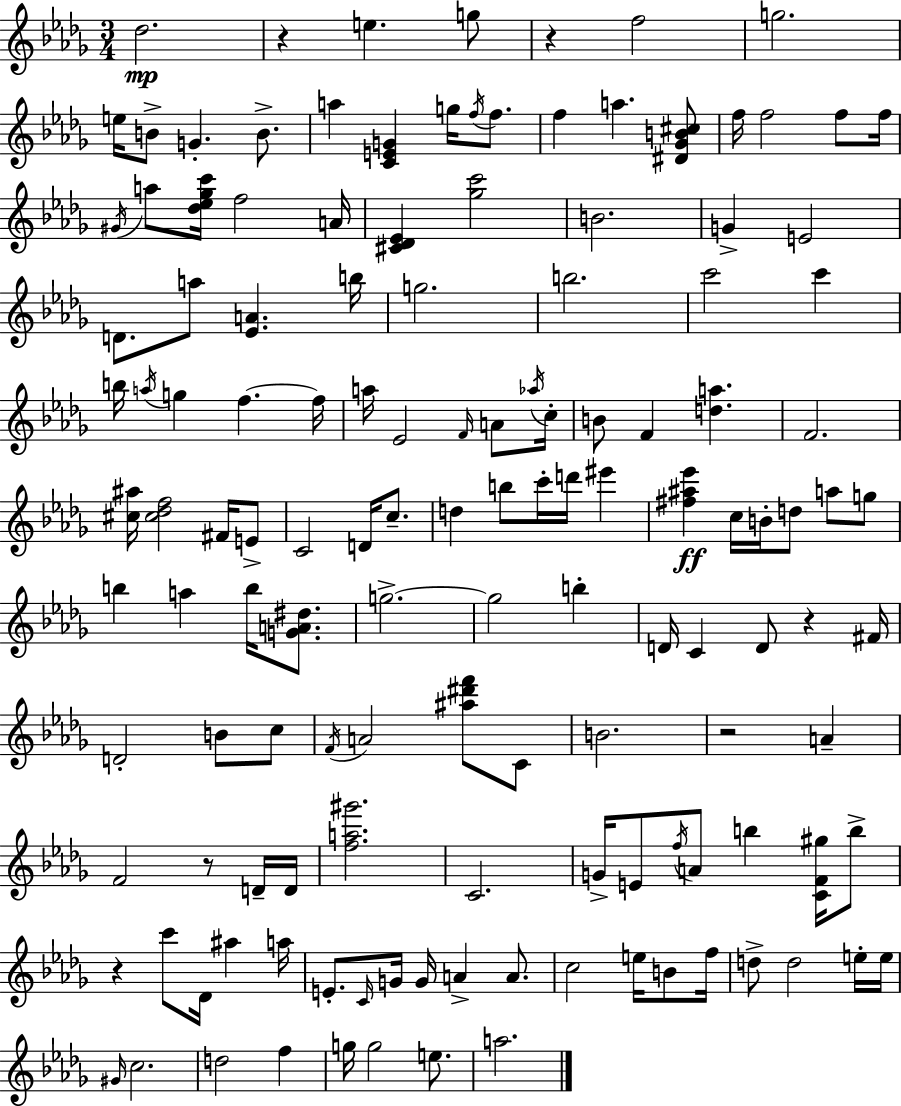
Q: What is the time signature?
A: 3/4